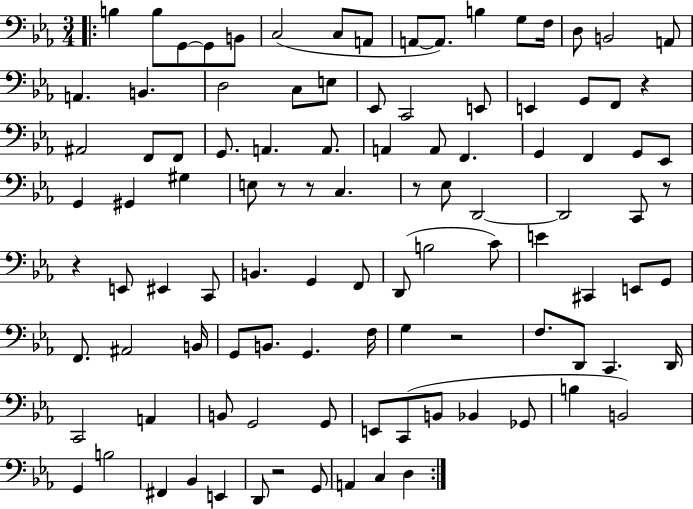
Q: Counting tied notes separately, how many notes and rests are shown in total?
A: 104